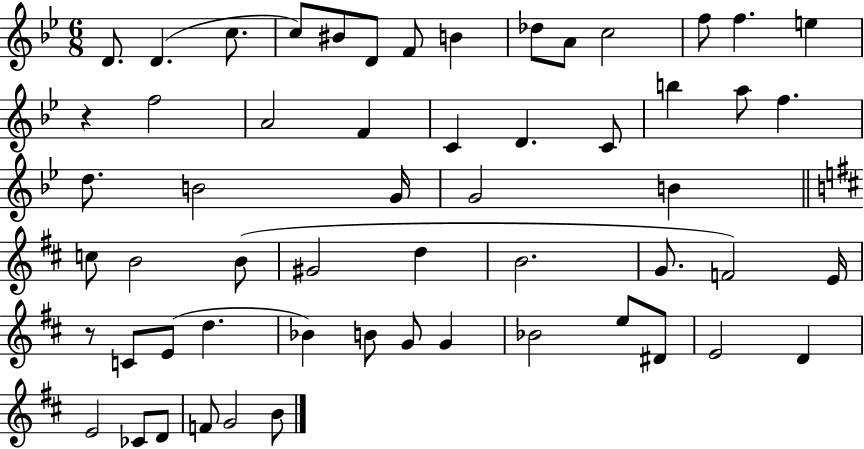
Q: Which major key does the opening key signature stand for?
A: Bb major